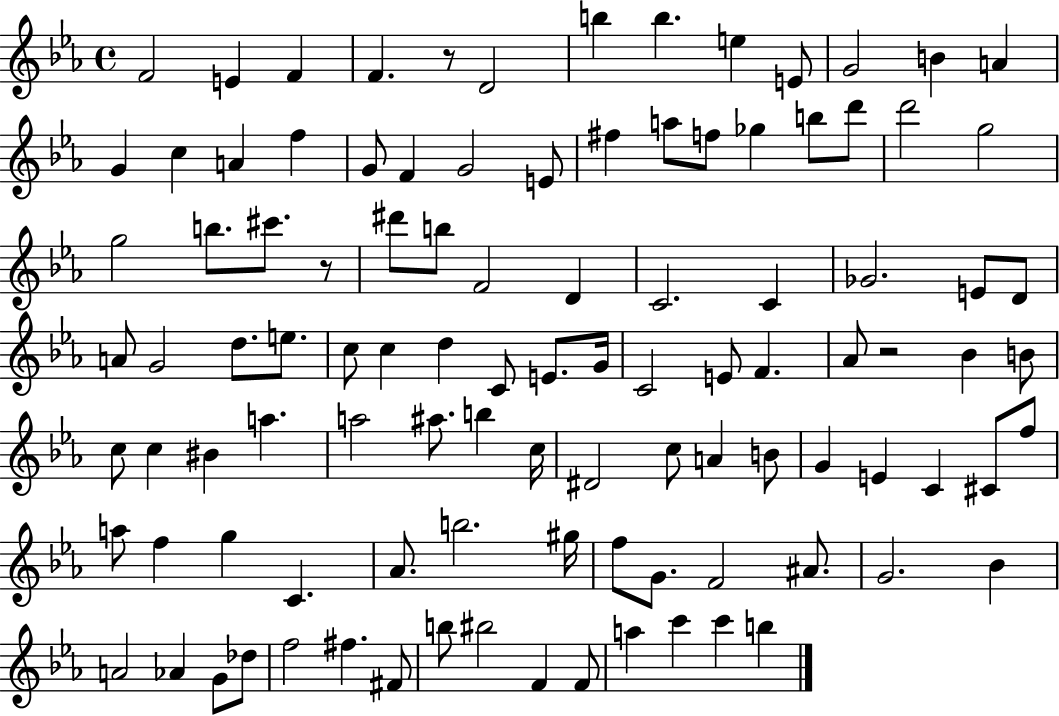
F4/h E4/q F4/q F4/q. R/e D4/h B5/q B5/q. E5/q E4/e G4/h B4/q A4/q G4/q C5/q A4/q F5/q G4/e F4/q G4/h E4/e F#5/q A5/e F5/e Gb5/q B5/e D6/e D6/h G5/h G5/h B5/e. C#6/e. R/e D#6/e B5/e F4/h D4/q C4/h. C4/q Gb4/h. E4/e D4/e A4/e G4/h D5/e. E5/e. C5/e C5/q D5/q C4/e E4/e. G4/s C4/h E4/e F4/q. Ab4/e R/h Bb4/q B4/e C5/e C5/q B#4/q A5/q. A5/h A#5/e. B5/q C5/s D#4/h C5/e A4/q B4/e G4/q E4/q C4/q C#4/e F5/e A5/e F5/q G5/q C4/q. Ab4/e. B5/h. G#5/s F5/e G4/e. F4/h A#4/e. G4/h. Bb4/q A4/h Ab4/q G4/e Db5/e F5/h F#5/q. F#4/e B5/e B#5/h F4/q F4/e A5/q C6/q C6/q B5/q